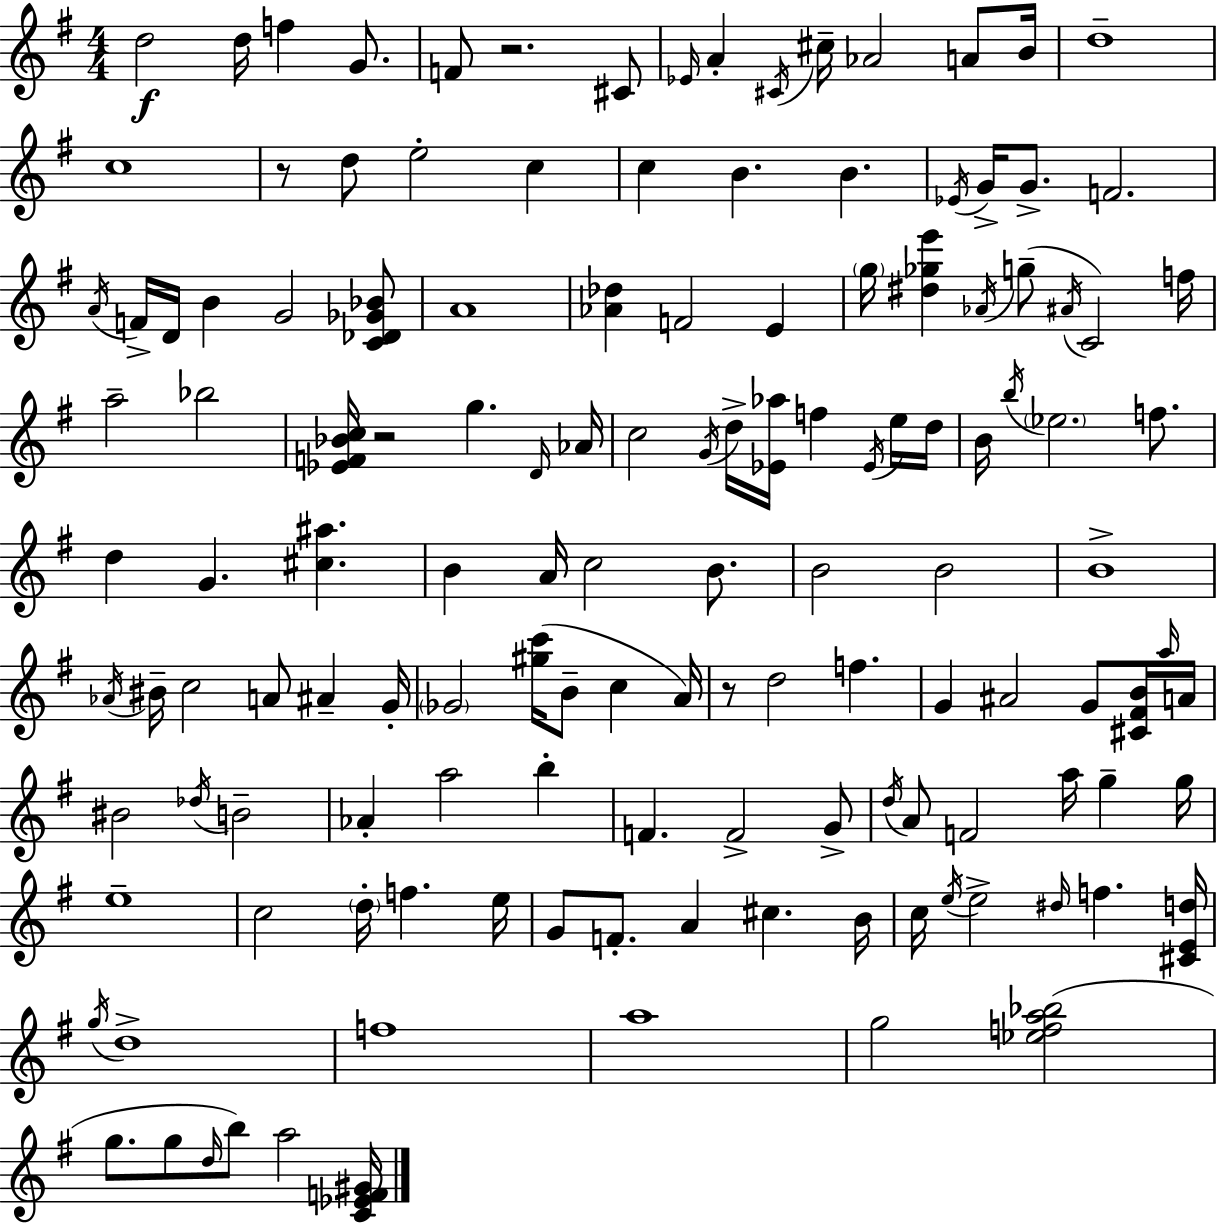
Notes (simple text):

D5/h D5/s F5/q G4/e. F4/e R/h. C#4/e {Eb4/s} A4/q {C#4/s} C#5/s Ab4/h A4/e B4/s D5/w C5/w R/e D5/e E5/h C5/q C5/q B4/q. B4/q. {Eb4/s} G4/s G4/e. F4/h. {A4/s} F4/s D4/s B4/q G4/h [C4,Db4,Gb4,Bb4]/e A4/w [Ab4,Db5]/q F4/h E4/q G5/s [D#5,Gb5,E6]/q {Ab4/s} G5/e {A#4/s} C4/h F5/s A5/h Bb5/h [Eb4,F4,Bb4,C5]/s R/h G5/q. {D4/s} Ab4/s C5/h {G4/s} D5/s [Eb4,Ab5]/s F5/q {Eb4/s} E5/s D5/s B4/s {B5/s} Eb5/h. F5/e. D5/q G4/q. [C#5,A#5]/q. B4/q A4/s C5/h B4/e. B4/h B4/h B4/w {Ab4/s} B#4/s C5/h A4/e A#4/q G4/s Gb4/h [G#5,C6]/s B4/e C5/q A4/s R/e D5/h F5/q. G4/q A#4/h G4/e [C#4,F#4,B4]/s {A5/s} A4/s B#4/h {Db5/s} B4/h Ab4/q A5/h B5/q F4/q. F4/h G4/e {D5/s} A4/e F4/h A5/s G5/q G5/s E5/w C5/h D5/s F5/q. E5/s G4/e F4/e. A4/q C#5/q. B4/s C5/s {E5/s} E5/h {D#5/s} F5/q. [C#4,E4,D5]/s {G5/s} D5/w F5/w A5/w G5/h [Eb5,F5,A5,Bb5]/h G5/e. G5/e {D5/s} B5/e A5/h [C4,Eb4,F4,G#4]/s